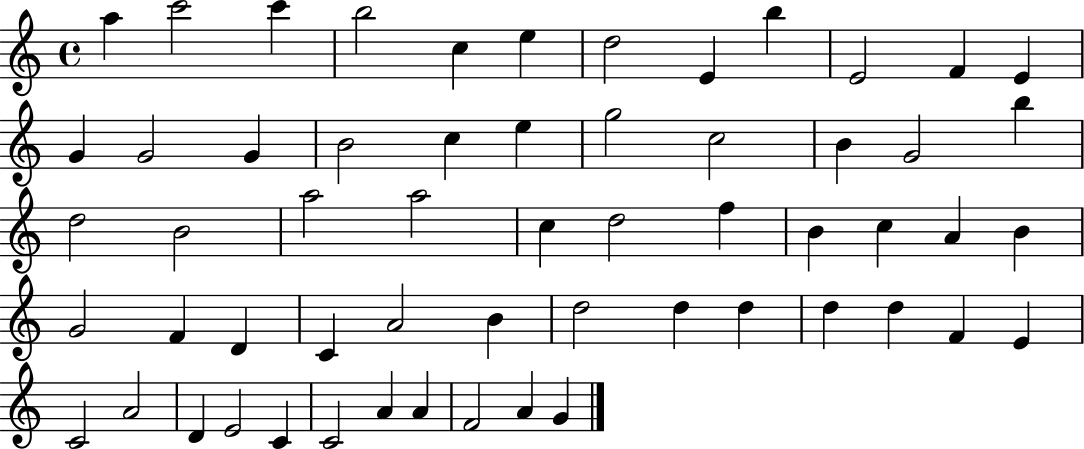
X:1
T:
M:C
L:1/8
K:C
a2 c'4 c'2 | b4 c2 e2 | d4 E2 b2 | E4 F2 E2 |
G2 G4 G2 | B4 c2 e2 | g4 c4 | B2 G4 b2 |
d4 B4 | a4 a4 | c2 d4 f2 | B2 c2 A2 B2 |
G4 F2 D2 | C2 A4 B2 | d4 d2 d2 | d2 d2 F2 E2 |
C4 A4 | D2 E4 C2 | C4 A2 A2 | F4 A2 G2 |]